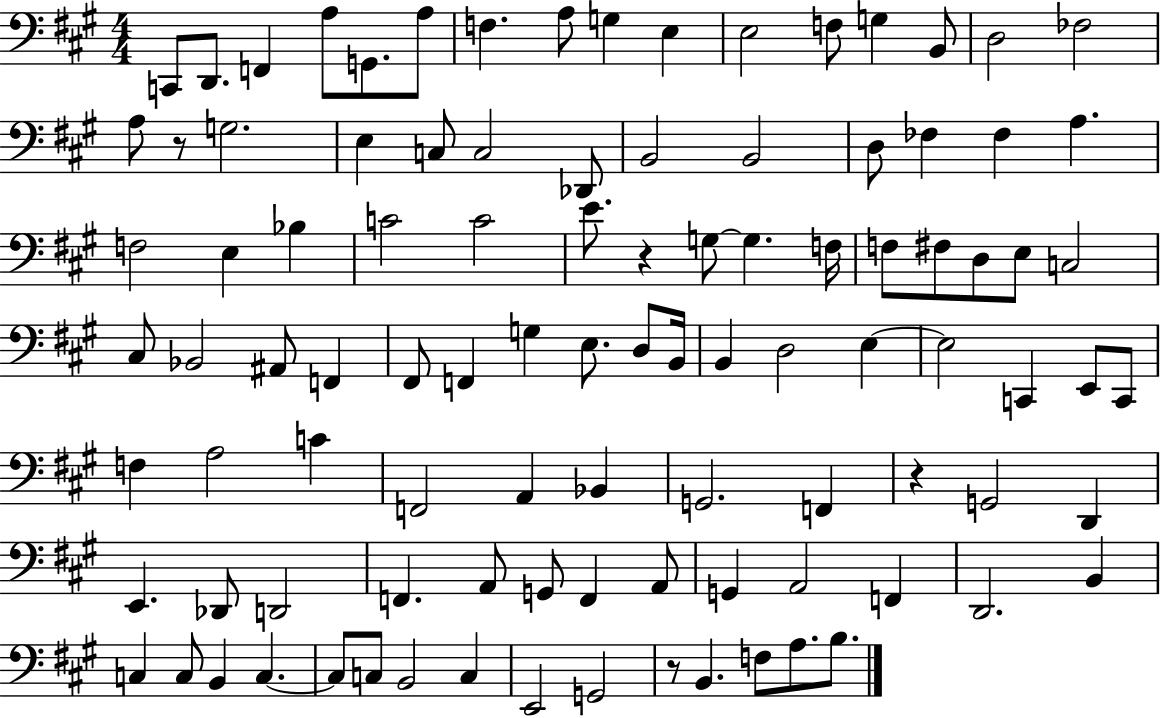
X:1
T:
M:4/4
L:1/8
K:A clef=bass
=C,, D,,3/2 =F,,2 A, =G,,3/2 A, | =F,3 A, =G,2 E,2 | E,4 =F, =G,2 B,, | D,4 _F,4 |
A, z =G,6 | E,2 =C, =C,4 _D,, | B,,4 B,,4 | D, _F,2 _F,2 A,3 |
=F,4 E,2 _B,2 | =C4 =C4 | E3/2 z2 =G,- =G,3 =F,/2 | =F, ^F, D, E, =C,4 |
C, _B,,4 ^A,, =F,,2 | F,, =F,,2 =G,2 E,3/2 D, B,,/2 | B,,2 D,4 E,2- | E,4 =C,,2 E,, =C,, |
=F,2 A,4 =C2 | =F,,4 A,,2 _B,,2 | =G,,6 =F,,2 | z2 =G,,4 D,,2 |
E,,3 _D,, =D,,4 | =F,,3 A,, =G,, =F,,2 A,, | =G,,2 A,,4 =F,,2 | D,,6 B,,2 |
=C,2 =C, B,,2 =C,3- | =C, =C, B,,4 =C,2 | E,,4 =G,,4 | z B,,3 =F, A,3/2 B,3/2 |]